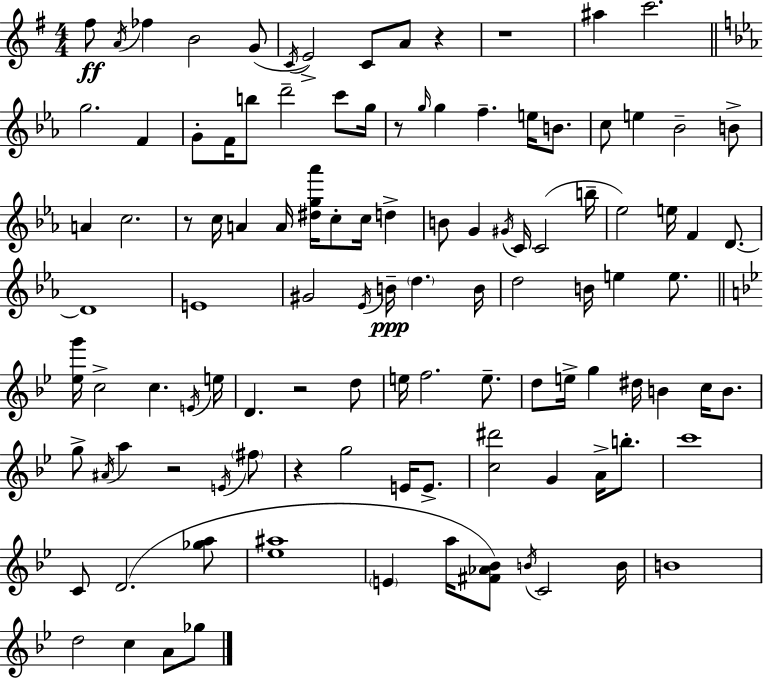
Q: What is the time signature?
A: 4/4